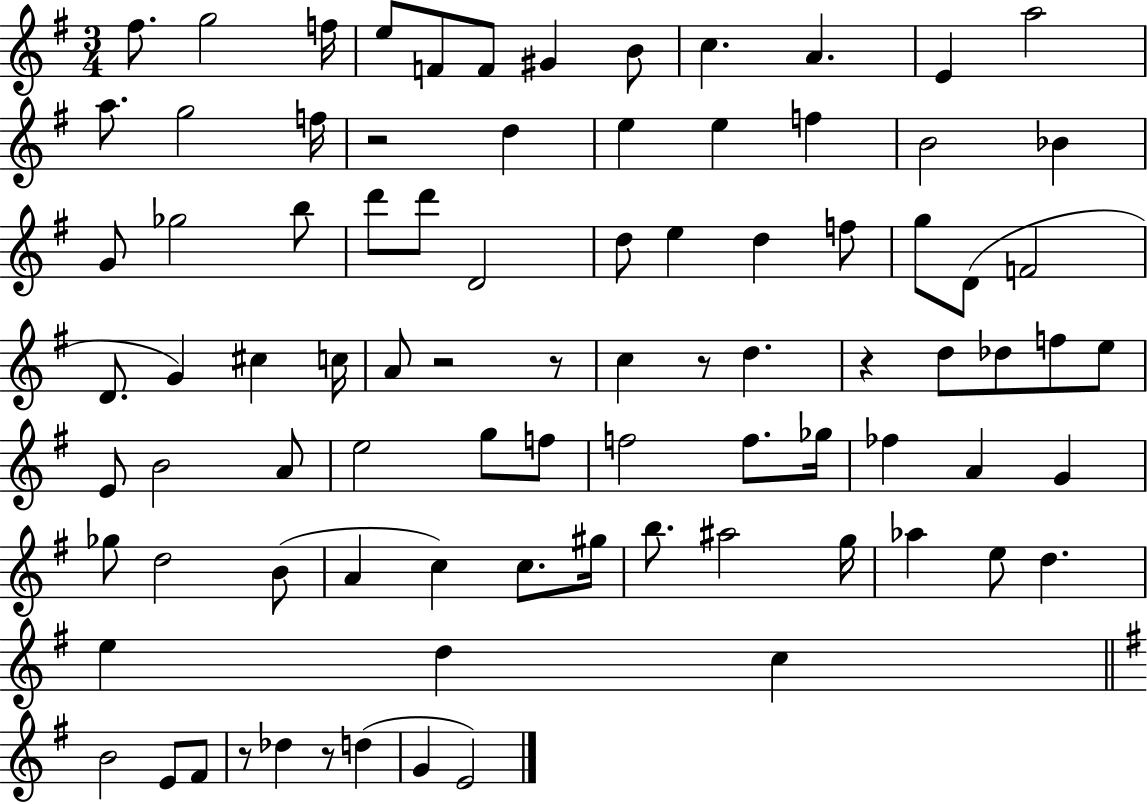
F#5/e. G5/h F5/s E5/e F4/e F4/e G#4/q B4/e C5/q. A4/q. E4/q A5/h A5/e. G5/h F5/s R/h D5/q E5/q E5/q F5/q B4/h Bb4/q G4/e Gb5/h B5/e D6/e D6/e D4/h D5/e E5/q D5/q F5/e G5/e D4/e F4/h D4/e. G4/q C#5/q C5/s A4/e R/h R/e C5/q R/e D5/q. R/q D5/e Db5/e F5/e E5/e E4/e B4/h A4/e E5/h G5/e F5/e F5/h F5/e. Gb5/s Fb5/q A4/q G4/q Gb5/e D5/h B4/e A4/q C5/q C5/e. G#5/s B5/e. A#5/h G5/s Ab5/q E5/e D5/q. E5/q D5/q C5/q B4/h E4/e F#4/e R/e Db5/q R/e D5/q G4/q E4/h